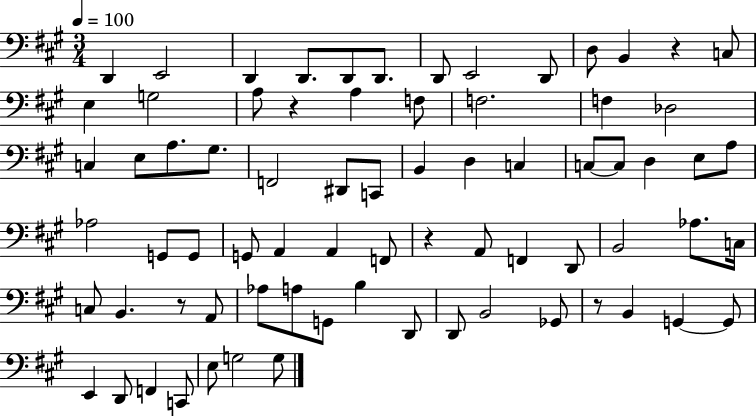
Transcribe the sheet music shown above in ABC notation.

X:1
T:
M:3/4
L:1/8
Q:1/4=100
K:A clef=bass
D,,2 E,,4 | D,,2 D,,3/2 D,, D,,3/2 | D,, E,,4 D,, | D, B,,2 z2 =C, |
E,2 =G,4 | A, z2 A,2 =F, | =F,6 | =F,2 _D,4 |
=C,2 E, A,3/2 G,3/2 | =F,,4 ^D,, =C,, | B,,2 D,2 =C,2 | =C,- =C, D,2 E, A, |
_A,4 =G,, =G,, | =G,, A,,2 A,,2 =F,, | z2 A,, =F,,2 D,, | B,,4 _A,3/2 =C,/2 |
=C, B,,3 z A,, | _A, =A, =G,, B,2 D,, | D,, B,,4 _G,, | z B,,2 =G,,2- =G,, |
E,,2 D,, =F,,2 =C,, | E, =G,4 =G, |]